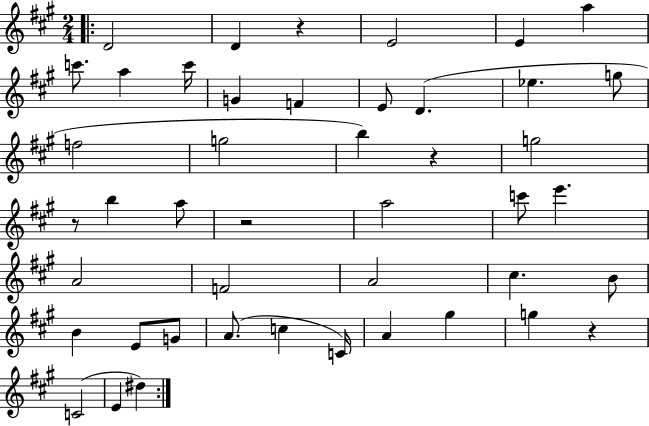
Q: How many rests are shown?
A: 5